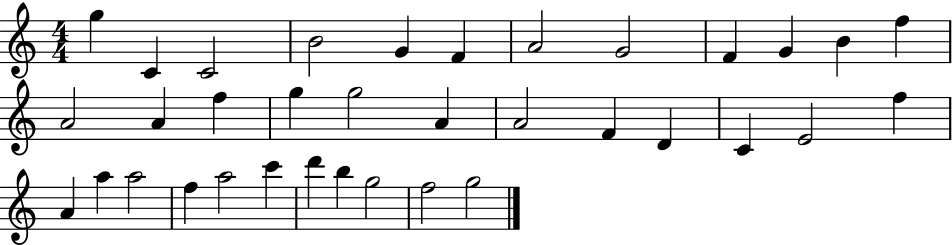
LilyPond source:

{
  \clef treble
  \numericTimeSignature
  \time 4/4
  \key c \major
  g''4 c'4 c'2 | b'2 g'4 f'4 | a'2 g'2 | f'4 g'4 b'4 f''4 | \break a'2 a'4 f''4 | g''4 g''2 a'4 | a'2 f'4 d'4 | c'4 e'2 f''4 | \break a'4 a''4 a''2 | f''4 a''2 c'''4 | d'''4 b''4 g''2 | f''2 g''2 | \break \bar "|."
}